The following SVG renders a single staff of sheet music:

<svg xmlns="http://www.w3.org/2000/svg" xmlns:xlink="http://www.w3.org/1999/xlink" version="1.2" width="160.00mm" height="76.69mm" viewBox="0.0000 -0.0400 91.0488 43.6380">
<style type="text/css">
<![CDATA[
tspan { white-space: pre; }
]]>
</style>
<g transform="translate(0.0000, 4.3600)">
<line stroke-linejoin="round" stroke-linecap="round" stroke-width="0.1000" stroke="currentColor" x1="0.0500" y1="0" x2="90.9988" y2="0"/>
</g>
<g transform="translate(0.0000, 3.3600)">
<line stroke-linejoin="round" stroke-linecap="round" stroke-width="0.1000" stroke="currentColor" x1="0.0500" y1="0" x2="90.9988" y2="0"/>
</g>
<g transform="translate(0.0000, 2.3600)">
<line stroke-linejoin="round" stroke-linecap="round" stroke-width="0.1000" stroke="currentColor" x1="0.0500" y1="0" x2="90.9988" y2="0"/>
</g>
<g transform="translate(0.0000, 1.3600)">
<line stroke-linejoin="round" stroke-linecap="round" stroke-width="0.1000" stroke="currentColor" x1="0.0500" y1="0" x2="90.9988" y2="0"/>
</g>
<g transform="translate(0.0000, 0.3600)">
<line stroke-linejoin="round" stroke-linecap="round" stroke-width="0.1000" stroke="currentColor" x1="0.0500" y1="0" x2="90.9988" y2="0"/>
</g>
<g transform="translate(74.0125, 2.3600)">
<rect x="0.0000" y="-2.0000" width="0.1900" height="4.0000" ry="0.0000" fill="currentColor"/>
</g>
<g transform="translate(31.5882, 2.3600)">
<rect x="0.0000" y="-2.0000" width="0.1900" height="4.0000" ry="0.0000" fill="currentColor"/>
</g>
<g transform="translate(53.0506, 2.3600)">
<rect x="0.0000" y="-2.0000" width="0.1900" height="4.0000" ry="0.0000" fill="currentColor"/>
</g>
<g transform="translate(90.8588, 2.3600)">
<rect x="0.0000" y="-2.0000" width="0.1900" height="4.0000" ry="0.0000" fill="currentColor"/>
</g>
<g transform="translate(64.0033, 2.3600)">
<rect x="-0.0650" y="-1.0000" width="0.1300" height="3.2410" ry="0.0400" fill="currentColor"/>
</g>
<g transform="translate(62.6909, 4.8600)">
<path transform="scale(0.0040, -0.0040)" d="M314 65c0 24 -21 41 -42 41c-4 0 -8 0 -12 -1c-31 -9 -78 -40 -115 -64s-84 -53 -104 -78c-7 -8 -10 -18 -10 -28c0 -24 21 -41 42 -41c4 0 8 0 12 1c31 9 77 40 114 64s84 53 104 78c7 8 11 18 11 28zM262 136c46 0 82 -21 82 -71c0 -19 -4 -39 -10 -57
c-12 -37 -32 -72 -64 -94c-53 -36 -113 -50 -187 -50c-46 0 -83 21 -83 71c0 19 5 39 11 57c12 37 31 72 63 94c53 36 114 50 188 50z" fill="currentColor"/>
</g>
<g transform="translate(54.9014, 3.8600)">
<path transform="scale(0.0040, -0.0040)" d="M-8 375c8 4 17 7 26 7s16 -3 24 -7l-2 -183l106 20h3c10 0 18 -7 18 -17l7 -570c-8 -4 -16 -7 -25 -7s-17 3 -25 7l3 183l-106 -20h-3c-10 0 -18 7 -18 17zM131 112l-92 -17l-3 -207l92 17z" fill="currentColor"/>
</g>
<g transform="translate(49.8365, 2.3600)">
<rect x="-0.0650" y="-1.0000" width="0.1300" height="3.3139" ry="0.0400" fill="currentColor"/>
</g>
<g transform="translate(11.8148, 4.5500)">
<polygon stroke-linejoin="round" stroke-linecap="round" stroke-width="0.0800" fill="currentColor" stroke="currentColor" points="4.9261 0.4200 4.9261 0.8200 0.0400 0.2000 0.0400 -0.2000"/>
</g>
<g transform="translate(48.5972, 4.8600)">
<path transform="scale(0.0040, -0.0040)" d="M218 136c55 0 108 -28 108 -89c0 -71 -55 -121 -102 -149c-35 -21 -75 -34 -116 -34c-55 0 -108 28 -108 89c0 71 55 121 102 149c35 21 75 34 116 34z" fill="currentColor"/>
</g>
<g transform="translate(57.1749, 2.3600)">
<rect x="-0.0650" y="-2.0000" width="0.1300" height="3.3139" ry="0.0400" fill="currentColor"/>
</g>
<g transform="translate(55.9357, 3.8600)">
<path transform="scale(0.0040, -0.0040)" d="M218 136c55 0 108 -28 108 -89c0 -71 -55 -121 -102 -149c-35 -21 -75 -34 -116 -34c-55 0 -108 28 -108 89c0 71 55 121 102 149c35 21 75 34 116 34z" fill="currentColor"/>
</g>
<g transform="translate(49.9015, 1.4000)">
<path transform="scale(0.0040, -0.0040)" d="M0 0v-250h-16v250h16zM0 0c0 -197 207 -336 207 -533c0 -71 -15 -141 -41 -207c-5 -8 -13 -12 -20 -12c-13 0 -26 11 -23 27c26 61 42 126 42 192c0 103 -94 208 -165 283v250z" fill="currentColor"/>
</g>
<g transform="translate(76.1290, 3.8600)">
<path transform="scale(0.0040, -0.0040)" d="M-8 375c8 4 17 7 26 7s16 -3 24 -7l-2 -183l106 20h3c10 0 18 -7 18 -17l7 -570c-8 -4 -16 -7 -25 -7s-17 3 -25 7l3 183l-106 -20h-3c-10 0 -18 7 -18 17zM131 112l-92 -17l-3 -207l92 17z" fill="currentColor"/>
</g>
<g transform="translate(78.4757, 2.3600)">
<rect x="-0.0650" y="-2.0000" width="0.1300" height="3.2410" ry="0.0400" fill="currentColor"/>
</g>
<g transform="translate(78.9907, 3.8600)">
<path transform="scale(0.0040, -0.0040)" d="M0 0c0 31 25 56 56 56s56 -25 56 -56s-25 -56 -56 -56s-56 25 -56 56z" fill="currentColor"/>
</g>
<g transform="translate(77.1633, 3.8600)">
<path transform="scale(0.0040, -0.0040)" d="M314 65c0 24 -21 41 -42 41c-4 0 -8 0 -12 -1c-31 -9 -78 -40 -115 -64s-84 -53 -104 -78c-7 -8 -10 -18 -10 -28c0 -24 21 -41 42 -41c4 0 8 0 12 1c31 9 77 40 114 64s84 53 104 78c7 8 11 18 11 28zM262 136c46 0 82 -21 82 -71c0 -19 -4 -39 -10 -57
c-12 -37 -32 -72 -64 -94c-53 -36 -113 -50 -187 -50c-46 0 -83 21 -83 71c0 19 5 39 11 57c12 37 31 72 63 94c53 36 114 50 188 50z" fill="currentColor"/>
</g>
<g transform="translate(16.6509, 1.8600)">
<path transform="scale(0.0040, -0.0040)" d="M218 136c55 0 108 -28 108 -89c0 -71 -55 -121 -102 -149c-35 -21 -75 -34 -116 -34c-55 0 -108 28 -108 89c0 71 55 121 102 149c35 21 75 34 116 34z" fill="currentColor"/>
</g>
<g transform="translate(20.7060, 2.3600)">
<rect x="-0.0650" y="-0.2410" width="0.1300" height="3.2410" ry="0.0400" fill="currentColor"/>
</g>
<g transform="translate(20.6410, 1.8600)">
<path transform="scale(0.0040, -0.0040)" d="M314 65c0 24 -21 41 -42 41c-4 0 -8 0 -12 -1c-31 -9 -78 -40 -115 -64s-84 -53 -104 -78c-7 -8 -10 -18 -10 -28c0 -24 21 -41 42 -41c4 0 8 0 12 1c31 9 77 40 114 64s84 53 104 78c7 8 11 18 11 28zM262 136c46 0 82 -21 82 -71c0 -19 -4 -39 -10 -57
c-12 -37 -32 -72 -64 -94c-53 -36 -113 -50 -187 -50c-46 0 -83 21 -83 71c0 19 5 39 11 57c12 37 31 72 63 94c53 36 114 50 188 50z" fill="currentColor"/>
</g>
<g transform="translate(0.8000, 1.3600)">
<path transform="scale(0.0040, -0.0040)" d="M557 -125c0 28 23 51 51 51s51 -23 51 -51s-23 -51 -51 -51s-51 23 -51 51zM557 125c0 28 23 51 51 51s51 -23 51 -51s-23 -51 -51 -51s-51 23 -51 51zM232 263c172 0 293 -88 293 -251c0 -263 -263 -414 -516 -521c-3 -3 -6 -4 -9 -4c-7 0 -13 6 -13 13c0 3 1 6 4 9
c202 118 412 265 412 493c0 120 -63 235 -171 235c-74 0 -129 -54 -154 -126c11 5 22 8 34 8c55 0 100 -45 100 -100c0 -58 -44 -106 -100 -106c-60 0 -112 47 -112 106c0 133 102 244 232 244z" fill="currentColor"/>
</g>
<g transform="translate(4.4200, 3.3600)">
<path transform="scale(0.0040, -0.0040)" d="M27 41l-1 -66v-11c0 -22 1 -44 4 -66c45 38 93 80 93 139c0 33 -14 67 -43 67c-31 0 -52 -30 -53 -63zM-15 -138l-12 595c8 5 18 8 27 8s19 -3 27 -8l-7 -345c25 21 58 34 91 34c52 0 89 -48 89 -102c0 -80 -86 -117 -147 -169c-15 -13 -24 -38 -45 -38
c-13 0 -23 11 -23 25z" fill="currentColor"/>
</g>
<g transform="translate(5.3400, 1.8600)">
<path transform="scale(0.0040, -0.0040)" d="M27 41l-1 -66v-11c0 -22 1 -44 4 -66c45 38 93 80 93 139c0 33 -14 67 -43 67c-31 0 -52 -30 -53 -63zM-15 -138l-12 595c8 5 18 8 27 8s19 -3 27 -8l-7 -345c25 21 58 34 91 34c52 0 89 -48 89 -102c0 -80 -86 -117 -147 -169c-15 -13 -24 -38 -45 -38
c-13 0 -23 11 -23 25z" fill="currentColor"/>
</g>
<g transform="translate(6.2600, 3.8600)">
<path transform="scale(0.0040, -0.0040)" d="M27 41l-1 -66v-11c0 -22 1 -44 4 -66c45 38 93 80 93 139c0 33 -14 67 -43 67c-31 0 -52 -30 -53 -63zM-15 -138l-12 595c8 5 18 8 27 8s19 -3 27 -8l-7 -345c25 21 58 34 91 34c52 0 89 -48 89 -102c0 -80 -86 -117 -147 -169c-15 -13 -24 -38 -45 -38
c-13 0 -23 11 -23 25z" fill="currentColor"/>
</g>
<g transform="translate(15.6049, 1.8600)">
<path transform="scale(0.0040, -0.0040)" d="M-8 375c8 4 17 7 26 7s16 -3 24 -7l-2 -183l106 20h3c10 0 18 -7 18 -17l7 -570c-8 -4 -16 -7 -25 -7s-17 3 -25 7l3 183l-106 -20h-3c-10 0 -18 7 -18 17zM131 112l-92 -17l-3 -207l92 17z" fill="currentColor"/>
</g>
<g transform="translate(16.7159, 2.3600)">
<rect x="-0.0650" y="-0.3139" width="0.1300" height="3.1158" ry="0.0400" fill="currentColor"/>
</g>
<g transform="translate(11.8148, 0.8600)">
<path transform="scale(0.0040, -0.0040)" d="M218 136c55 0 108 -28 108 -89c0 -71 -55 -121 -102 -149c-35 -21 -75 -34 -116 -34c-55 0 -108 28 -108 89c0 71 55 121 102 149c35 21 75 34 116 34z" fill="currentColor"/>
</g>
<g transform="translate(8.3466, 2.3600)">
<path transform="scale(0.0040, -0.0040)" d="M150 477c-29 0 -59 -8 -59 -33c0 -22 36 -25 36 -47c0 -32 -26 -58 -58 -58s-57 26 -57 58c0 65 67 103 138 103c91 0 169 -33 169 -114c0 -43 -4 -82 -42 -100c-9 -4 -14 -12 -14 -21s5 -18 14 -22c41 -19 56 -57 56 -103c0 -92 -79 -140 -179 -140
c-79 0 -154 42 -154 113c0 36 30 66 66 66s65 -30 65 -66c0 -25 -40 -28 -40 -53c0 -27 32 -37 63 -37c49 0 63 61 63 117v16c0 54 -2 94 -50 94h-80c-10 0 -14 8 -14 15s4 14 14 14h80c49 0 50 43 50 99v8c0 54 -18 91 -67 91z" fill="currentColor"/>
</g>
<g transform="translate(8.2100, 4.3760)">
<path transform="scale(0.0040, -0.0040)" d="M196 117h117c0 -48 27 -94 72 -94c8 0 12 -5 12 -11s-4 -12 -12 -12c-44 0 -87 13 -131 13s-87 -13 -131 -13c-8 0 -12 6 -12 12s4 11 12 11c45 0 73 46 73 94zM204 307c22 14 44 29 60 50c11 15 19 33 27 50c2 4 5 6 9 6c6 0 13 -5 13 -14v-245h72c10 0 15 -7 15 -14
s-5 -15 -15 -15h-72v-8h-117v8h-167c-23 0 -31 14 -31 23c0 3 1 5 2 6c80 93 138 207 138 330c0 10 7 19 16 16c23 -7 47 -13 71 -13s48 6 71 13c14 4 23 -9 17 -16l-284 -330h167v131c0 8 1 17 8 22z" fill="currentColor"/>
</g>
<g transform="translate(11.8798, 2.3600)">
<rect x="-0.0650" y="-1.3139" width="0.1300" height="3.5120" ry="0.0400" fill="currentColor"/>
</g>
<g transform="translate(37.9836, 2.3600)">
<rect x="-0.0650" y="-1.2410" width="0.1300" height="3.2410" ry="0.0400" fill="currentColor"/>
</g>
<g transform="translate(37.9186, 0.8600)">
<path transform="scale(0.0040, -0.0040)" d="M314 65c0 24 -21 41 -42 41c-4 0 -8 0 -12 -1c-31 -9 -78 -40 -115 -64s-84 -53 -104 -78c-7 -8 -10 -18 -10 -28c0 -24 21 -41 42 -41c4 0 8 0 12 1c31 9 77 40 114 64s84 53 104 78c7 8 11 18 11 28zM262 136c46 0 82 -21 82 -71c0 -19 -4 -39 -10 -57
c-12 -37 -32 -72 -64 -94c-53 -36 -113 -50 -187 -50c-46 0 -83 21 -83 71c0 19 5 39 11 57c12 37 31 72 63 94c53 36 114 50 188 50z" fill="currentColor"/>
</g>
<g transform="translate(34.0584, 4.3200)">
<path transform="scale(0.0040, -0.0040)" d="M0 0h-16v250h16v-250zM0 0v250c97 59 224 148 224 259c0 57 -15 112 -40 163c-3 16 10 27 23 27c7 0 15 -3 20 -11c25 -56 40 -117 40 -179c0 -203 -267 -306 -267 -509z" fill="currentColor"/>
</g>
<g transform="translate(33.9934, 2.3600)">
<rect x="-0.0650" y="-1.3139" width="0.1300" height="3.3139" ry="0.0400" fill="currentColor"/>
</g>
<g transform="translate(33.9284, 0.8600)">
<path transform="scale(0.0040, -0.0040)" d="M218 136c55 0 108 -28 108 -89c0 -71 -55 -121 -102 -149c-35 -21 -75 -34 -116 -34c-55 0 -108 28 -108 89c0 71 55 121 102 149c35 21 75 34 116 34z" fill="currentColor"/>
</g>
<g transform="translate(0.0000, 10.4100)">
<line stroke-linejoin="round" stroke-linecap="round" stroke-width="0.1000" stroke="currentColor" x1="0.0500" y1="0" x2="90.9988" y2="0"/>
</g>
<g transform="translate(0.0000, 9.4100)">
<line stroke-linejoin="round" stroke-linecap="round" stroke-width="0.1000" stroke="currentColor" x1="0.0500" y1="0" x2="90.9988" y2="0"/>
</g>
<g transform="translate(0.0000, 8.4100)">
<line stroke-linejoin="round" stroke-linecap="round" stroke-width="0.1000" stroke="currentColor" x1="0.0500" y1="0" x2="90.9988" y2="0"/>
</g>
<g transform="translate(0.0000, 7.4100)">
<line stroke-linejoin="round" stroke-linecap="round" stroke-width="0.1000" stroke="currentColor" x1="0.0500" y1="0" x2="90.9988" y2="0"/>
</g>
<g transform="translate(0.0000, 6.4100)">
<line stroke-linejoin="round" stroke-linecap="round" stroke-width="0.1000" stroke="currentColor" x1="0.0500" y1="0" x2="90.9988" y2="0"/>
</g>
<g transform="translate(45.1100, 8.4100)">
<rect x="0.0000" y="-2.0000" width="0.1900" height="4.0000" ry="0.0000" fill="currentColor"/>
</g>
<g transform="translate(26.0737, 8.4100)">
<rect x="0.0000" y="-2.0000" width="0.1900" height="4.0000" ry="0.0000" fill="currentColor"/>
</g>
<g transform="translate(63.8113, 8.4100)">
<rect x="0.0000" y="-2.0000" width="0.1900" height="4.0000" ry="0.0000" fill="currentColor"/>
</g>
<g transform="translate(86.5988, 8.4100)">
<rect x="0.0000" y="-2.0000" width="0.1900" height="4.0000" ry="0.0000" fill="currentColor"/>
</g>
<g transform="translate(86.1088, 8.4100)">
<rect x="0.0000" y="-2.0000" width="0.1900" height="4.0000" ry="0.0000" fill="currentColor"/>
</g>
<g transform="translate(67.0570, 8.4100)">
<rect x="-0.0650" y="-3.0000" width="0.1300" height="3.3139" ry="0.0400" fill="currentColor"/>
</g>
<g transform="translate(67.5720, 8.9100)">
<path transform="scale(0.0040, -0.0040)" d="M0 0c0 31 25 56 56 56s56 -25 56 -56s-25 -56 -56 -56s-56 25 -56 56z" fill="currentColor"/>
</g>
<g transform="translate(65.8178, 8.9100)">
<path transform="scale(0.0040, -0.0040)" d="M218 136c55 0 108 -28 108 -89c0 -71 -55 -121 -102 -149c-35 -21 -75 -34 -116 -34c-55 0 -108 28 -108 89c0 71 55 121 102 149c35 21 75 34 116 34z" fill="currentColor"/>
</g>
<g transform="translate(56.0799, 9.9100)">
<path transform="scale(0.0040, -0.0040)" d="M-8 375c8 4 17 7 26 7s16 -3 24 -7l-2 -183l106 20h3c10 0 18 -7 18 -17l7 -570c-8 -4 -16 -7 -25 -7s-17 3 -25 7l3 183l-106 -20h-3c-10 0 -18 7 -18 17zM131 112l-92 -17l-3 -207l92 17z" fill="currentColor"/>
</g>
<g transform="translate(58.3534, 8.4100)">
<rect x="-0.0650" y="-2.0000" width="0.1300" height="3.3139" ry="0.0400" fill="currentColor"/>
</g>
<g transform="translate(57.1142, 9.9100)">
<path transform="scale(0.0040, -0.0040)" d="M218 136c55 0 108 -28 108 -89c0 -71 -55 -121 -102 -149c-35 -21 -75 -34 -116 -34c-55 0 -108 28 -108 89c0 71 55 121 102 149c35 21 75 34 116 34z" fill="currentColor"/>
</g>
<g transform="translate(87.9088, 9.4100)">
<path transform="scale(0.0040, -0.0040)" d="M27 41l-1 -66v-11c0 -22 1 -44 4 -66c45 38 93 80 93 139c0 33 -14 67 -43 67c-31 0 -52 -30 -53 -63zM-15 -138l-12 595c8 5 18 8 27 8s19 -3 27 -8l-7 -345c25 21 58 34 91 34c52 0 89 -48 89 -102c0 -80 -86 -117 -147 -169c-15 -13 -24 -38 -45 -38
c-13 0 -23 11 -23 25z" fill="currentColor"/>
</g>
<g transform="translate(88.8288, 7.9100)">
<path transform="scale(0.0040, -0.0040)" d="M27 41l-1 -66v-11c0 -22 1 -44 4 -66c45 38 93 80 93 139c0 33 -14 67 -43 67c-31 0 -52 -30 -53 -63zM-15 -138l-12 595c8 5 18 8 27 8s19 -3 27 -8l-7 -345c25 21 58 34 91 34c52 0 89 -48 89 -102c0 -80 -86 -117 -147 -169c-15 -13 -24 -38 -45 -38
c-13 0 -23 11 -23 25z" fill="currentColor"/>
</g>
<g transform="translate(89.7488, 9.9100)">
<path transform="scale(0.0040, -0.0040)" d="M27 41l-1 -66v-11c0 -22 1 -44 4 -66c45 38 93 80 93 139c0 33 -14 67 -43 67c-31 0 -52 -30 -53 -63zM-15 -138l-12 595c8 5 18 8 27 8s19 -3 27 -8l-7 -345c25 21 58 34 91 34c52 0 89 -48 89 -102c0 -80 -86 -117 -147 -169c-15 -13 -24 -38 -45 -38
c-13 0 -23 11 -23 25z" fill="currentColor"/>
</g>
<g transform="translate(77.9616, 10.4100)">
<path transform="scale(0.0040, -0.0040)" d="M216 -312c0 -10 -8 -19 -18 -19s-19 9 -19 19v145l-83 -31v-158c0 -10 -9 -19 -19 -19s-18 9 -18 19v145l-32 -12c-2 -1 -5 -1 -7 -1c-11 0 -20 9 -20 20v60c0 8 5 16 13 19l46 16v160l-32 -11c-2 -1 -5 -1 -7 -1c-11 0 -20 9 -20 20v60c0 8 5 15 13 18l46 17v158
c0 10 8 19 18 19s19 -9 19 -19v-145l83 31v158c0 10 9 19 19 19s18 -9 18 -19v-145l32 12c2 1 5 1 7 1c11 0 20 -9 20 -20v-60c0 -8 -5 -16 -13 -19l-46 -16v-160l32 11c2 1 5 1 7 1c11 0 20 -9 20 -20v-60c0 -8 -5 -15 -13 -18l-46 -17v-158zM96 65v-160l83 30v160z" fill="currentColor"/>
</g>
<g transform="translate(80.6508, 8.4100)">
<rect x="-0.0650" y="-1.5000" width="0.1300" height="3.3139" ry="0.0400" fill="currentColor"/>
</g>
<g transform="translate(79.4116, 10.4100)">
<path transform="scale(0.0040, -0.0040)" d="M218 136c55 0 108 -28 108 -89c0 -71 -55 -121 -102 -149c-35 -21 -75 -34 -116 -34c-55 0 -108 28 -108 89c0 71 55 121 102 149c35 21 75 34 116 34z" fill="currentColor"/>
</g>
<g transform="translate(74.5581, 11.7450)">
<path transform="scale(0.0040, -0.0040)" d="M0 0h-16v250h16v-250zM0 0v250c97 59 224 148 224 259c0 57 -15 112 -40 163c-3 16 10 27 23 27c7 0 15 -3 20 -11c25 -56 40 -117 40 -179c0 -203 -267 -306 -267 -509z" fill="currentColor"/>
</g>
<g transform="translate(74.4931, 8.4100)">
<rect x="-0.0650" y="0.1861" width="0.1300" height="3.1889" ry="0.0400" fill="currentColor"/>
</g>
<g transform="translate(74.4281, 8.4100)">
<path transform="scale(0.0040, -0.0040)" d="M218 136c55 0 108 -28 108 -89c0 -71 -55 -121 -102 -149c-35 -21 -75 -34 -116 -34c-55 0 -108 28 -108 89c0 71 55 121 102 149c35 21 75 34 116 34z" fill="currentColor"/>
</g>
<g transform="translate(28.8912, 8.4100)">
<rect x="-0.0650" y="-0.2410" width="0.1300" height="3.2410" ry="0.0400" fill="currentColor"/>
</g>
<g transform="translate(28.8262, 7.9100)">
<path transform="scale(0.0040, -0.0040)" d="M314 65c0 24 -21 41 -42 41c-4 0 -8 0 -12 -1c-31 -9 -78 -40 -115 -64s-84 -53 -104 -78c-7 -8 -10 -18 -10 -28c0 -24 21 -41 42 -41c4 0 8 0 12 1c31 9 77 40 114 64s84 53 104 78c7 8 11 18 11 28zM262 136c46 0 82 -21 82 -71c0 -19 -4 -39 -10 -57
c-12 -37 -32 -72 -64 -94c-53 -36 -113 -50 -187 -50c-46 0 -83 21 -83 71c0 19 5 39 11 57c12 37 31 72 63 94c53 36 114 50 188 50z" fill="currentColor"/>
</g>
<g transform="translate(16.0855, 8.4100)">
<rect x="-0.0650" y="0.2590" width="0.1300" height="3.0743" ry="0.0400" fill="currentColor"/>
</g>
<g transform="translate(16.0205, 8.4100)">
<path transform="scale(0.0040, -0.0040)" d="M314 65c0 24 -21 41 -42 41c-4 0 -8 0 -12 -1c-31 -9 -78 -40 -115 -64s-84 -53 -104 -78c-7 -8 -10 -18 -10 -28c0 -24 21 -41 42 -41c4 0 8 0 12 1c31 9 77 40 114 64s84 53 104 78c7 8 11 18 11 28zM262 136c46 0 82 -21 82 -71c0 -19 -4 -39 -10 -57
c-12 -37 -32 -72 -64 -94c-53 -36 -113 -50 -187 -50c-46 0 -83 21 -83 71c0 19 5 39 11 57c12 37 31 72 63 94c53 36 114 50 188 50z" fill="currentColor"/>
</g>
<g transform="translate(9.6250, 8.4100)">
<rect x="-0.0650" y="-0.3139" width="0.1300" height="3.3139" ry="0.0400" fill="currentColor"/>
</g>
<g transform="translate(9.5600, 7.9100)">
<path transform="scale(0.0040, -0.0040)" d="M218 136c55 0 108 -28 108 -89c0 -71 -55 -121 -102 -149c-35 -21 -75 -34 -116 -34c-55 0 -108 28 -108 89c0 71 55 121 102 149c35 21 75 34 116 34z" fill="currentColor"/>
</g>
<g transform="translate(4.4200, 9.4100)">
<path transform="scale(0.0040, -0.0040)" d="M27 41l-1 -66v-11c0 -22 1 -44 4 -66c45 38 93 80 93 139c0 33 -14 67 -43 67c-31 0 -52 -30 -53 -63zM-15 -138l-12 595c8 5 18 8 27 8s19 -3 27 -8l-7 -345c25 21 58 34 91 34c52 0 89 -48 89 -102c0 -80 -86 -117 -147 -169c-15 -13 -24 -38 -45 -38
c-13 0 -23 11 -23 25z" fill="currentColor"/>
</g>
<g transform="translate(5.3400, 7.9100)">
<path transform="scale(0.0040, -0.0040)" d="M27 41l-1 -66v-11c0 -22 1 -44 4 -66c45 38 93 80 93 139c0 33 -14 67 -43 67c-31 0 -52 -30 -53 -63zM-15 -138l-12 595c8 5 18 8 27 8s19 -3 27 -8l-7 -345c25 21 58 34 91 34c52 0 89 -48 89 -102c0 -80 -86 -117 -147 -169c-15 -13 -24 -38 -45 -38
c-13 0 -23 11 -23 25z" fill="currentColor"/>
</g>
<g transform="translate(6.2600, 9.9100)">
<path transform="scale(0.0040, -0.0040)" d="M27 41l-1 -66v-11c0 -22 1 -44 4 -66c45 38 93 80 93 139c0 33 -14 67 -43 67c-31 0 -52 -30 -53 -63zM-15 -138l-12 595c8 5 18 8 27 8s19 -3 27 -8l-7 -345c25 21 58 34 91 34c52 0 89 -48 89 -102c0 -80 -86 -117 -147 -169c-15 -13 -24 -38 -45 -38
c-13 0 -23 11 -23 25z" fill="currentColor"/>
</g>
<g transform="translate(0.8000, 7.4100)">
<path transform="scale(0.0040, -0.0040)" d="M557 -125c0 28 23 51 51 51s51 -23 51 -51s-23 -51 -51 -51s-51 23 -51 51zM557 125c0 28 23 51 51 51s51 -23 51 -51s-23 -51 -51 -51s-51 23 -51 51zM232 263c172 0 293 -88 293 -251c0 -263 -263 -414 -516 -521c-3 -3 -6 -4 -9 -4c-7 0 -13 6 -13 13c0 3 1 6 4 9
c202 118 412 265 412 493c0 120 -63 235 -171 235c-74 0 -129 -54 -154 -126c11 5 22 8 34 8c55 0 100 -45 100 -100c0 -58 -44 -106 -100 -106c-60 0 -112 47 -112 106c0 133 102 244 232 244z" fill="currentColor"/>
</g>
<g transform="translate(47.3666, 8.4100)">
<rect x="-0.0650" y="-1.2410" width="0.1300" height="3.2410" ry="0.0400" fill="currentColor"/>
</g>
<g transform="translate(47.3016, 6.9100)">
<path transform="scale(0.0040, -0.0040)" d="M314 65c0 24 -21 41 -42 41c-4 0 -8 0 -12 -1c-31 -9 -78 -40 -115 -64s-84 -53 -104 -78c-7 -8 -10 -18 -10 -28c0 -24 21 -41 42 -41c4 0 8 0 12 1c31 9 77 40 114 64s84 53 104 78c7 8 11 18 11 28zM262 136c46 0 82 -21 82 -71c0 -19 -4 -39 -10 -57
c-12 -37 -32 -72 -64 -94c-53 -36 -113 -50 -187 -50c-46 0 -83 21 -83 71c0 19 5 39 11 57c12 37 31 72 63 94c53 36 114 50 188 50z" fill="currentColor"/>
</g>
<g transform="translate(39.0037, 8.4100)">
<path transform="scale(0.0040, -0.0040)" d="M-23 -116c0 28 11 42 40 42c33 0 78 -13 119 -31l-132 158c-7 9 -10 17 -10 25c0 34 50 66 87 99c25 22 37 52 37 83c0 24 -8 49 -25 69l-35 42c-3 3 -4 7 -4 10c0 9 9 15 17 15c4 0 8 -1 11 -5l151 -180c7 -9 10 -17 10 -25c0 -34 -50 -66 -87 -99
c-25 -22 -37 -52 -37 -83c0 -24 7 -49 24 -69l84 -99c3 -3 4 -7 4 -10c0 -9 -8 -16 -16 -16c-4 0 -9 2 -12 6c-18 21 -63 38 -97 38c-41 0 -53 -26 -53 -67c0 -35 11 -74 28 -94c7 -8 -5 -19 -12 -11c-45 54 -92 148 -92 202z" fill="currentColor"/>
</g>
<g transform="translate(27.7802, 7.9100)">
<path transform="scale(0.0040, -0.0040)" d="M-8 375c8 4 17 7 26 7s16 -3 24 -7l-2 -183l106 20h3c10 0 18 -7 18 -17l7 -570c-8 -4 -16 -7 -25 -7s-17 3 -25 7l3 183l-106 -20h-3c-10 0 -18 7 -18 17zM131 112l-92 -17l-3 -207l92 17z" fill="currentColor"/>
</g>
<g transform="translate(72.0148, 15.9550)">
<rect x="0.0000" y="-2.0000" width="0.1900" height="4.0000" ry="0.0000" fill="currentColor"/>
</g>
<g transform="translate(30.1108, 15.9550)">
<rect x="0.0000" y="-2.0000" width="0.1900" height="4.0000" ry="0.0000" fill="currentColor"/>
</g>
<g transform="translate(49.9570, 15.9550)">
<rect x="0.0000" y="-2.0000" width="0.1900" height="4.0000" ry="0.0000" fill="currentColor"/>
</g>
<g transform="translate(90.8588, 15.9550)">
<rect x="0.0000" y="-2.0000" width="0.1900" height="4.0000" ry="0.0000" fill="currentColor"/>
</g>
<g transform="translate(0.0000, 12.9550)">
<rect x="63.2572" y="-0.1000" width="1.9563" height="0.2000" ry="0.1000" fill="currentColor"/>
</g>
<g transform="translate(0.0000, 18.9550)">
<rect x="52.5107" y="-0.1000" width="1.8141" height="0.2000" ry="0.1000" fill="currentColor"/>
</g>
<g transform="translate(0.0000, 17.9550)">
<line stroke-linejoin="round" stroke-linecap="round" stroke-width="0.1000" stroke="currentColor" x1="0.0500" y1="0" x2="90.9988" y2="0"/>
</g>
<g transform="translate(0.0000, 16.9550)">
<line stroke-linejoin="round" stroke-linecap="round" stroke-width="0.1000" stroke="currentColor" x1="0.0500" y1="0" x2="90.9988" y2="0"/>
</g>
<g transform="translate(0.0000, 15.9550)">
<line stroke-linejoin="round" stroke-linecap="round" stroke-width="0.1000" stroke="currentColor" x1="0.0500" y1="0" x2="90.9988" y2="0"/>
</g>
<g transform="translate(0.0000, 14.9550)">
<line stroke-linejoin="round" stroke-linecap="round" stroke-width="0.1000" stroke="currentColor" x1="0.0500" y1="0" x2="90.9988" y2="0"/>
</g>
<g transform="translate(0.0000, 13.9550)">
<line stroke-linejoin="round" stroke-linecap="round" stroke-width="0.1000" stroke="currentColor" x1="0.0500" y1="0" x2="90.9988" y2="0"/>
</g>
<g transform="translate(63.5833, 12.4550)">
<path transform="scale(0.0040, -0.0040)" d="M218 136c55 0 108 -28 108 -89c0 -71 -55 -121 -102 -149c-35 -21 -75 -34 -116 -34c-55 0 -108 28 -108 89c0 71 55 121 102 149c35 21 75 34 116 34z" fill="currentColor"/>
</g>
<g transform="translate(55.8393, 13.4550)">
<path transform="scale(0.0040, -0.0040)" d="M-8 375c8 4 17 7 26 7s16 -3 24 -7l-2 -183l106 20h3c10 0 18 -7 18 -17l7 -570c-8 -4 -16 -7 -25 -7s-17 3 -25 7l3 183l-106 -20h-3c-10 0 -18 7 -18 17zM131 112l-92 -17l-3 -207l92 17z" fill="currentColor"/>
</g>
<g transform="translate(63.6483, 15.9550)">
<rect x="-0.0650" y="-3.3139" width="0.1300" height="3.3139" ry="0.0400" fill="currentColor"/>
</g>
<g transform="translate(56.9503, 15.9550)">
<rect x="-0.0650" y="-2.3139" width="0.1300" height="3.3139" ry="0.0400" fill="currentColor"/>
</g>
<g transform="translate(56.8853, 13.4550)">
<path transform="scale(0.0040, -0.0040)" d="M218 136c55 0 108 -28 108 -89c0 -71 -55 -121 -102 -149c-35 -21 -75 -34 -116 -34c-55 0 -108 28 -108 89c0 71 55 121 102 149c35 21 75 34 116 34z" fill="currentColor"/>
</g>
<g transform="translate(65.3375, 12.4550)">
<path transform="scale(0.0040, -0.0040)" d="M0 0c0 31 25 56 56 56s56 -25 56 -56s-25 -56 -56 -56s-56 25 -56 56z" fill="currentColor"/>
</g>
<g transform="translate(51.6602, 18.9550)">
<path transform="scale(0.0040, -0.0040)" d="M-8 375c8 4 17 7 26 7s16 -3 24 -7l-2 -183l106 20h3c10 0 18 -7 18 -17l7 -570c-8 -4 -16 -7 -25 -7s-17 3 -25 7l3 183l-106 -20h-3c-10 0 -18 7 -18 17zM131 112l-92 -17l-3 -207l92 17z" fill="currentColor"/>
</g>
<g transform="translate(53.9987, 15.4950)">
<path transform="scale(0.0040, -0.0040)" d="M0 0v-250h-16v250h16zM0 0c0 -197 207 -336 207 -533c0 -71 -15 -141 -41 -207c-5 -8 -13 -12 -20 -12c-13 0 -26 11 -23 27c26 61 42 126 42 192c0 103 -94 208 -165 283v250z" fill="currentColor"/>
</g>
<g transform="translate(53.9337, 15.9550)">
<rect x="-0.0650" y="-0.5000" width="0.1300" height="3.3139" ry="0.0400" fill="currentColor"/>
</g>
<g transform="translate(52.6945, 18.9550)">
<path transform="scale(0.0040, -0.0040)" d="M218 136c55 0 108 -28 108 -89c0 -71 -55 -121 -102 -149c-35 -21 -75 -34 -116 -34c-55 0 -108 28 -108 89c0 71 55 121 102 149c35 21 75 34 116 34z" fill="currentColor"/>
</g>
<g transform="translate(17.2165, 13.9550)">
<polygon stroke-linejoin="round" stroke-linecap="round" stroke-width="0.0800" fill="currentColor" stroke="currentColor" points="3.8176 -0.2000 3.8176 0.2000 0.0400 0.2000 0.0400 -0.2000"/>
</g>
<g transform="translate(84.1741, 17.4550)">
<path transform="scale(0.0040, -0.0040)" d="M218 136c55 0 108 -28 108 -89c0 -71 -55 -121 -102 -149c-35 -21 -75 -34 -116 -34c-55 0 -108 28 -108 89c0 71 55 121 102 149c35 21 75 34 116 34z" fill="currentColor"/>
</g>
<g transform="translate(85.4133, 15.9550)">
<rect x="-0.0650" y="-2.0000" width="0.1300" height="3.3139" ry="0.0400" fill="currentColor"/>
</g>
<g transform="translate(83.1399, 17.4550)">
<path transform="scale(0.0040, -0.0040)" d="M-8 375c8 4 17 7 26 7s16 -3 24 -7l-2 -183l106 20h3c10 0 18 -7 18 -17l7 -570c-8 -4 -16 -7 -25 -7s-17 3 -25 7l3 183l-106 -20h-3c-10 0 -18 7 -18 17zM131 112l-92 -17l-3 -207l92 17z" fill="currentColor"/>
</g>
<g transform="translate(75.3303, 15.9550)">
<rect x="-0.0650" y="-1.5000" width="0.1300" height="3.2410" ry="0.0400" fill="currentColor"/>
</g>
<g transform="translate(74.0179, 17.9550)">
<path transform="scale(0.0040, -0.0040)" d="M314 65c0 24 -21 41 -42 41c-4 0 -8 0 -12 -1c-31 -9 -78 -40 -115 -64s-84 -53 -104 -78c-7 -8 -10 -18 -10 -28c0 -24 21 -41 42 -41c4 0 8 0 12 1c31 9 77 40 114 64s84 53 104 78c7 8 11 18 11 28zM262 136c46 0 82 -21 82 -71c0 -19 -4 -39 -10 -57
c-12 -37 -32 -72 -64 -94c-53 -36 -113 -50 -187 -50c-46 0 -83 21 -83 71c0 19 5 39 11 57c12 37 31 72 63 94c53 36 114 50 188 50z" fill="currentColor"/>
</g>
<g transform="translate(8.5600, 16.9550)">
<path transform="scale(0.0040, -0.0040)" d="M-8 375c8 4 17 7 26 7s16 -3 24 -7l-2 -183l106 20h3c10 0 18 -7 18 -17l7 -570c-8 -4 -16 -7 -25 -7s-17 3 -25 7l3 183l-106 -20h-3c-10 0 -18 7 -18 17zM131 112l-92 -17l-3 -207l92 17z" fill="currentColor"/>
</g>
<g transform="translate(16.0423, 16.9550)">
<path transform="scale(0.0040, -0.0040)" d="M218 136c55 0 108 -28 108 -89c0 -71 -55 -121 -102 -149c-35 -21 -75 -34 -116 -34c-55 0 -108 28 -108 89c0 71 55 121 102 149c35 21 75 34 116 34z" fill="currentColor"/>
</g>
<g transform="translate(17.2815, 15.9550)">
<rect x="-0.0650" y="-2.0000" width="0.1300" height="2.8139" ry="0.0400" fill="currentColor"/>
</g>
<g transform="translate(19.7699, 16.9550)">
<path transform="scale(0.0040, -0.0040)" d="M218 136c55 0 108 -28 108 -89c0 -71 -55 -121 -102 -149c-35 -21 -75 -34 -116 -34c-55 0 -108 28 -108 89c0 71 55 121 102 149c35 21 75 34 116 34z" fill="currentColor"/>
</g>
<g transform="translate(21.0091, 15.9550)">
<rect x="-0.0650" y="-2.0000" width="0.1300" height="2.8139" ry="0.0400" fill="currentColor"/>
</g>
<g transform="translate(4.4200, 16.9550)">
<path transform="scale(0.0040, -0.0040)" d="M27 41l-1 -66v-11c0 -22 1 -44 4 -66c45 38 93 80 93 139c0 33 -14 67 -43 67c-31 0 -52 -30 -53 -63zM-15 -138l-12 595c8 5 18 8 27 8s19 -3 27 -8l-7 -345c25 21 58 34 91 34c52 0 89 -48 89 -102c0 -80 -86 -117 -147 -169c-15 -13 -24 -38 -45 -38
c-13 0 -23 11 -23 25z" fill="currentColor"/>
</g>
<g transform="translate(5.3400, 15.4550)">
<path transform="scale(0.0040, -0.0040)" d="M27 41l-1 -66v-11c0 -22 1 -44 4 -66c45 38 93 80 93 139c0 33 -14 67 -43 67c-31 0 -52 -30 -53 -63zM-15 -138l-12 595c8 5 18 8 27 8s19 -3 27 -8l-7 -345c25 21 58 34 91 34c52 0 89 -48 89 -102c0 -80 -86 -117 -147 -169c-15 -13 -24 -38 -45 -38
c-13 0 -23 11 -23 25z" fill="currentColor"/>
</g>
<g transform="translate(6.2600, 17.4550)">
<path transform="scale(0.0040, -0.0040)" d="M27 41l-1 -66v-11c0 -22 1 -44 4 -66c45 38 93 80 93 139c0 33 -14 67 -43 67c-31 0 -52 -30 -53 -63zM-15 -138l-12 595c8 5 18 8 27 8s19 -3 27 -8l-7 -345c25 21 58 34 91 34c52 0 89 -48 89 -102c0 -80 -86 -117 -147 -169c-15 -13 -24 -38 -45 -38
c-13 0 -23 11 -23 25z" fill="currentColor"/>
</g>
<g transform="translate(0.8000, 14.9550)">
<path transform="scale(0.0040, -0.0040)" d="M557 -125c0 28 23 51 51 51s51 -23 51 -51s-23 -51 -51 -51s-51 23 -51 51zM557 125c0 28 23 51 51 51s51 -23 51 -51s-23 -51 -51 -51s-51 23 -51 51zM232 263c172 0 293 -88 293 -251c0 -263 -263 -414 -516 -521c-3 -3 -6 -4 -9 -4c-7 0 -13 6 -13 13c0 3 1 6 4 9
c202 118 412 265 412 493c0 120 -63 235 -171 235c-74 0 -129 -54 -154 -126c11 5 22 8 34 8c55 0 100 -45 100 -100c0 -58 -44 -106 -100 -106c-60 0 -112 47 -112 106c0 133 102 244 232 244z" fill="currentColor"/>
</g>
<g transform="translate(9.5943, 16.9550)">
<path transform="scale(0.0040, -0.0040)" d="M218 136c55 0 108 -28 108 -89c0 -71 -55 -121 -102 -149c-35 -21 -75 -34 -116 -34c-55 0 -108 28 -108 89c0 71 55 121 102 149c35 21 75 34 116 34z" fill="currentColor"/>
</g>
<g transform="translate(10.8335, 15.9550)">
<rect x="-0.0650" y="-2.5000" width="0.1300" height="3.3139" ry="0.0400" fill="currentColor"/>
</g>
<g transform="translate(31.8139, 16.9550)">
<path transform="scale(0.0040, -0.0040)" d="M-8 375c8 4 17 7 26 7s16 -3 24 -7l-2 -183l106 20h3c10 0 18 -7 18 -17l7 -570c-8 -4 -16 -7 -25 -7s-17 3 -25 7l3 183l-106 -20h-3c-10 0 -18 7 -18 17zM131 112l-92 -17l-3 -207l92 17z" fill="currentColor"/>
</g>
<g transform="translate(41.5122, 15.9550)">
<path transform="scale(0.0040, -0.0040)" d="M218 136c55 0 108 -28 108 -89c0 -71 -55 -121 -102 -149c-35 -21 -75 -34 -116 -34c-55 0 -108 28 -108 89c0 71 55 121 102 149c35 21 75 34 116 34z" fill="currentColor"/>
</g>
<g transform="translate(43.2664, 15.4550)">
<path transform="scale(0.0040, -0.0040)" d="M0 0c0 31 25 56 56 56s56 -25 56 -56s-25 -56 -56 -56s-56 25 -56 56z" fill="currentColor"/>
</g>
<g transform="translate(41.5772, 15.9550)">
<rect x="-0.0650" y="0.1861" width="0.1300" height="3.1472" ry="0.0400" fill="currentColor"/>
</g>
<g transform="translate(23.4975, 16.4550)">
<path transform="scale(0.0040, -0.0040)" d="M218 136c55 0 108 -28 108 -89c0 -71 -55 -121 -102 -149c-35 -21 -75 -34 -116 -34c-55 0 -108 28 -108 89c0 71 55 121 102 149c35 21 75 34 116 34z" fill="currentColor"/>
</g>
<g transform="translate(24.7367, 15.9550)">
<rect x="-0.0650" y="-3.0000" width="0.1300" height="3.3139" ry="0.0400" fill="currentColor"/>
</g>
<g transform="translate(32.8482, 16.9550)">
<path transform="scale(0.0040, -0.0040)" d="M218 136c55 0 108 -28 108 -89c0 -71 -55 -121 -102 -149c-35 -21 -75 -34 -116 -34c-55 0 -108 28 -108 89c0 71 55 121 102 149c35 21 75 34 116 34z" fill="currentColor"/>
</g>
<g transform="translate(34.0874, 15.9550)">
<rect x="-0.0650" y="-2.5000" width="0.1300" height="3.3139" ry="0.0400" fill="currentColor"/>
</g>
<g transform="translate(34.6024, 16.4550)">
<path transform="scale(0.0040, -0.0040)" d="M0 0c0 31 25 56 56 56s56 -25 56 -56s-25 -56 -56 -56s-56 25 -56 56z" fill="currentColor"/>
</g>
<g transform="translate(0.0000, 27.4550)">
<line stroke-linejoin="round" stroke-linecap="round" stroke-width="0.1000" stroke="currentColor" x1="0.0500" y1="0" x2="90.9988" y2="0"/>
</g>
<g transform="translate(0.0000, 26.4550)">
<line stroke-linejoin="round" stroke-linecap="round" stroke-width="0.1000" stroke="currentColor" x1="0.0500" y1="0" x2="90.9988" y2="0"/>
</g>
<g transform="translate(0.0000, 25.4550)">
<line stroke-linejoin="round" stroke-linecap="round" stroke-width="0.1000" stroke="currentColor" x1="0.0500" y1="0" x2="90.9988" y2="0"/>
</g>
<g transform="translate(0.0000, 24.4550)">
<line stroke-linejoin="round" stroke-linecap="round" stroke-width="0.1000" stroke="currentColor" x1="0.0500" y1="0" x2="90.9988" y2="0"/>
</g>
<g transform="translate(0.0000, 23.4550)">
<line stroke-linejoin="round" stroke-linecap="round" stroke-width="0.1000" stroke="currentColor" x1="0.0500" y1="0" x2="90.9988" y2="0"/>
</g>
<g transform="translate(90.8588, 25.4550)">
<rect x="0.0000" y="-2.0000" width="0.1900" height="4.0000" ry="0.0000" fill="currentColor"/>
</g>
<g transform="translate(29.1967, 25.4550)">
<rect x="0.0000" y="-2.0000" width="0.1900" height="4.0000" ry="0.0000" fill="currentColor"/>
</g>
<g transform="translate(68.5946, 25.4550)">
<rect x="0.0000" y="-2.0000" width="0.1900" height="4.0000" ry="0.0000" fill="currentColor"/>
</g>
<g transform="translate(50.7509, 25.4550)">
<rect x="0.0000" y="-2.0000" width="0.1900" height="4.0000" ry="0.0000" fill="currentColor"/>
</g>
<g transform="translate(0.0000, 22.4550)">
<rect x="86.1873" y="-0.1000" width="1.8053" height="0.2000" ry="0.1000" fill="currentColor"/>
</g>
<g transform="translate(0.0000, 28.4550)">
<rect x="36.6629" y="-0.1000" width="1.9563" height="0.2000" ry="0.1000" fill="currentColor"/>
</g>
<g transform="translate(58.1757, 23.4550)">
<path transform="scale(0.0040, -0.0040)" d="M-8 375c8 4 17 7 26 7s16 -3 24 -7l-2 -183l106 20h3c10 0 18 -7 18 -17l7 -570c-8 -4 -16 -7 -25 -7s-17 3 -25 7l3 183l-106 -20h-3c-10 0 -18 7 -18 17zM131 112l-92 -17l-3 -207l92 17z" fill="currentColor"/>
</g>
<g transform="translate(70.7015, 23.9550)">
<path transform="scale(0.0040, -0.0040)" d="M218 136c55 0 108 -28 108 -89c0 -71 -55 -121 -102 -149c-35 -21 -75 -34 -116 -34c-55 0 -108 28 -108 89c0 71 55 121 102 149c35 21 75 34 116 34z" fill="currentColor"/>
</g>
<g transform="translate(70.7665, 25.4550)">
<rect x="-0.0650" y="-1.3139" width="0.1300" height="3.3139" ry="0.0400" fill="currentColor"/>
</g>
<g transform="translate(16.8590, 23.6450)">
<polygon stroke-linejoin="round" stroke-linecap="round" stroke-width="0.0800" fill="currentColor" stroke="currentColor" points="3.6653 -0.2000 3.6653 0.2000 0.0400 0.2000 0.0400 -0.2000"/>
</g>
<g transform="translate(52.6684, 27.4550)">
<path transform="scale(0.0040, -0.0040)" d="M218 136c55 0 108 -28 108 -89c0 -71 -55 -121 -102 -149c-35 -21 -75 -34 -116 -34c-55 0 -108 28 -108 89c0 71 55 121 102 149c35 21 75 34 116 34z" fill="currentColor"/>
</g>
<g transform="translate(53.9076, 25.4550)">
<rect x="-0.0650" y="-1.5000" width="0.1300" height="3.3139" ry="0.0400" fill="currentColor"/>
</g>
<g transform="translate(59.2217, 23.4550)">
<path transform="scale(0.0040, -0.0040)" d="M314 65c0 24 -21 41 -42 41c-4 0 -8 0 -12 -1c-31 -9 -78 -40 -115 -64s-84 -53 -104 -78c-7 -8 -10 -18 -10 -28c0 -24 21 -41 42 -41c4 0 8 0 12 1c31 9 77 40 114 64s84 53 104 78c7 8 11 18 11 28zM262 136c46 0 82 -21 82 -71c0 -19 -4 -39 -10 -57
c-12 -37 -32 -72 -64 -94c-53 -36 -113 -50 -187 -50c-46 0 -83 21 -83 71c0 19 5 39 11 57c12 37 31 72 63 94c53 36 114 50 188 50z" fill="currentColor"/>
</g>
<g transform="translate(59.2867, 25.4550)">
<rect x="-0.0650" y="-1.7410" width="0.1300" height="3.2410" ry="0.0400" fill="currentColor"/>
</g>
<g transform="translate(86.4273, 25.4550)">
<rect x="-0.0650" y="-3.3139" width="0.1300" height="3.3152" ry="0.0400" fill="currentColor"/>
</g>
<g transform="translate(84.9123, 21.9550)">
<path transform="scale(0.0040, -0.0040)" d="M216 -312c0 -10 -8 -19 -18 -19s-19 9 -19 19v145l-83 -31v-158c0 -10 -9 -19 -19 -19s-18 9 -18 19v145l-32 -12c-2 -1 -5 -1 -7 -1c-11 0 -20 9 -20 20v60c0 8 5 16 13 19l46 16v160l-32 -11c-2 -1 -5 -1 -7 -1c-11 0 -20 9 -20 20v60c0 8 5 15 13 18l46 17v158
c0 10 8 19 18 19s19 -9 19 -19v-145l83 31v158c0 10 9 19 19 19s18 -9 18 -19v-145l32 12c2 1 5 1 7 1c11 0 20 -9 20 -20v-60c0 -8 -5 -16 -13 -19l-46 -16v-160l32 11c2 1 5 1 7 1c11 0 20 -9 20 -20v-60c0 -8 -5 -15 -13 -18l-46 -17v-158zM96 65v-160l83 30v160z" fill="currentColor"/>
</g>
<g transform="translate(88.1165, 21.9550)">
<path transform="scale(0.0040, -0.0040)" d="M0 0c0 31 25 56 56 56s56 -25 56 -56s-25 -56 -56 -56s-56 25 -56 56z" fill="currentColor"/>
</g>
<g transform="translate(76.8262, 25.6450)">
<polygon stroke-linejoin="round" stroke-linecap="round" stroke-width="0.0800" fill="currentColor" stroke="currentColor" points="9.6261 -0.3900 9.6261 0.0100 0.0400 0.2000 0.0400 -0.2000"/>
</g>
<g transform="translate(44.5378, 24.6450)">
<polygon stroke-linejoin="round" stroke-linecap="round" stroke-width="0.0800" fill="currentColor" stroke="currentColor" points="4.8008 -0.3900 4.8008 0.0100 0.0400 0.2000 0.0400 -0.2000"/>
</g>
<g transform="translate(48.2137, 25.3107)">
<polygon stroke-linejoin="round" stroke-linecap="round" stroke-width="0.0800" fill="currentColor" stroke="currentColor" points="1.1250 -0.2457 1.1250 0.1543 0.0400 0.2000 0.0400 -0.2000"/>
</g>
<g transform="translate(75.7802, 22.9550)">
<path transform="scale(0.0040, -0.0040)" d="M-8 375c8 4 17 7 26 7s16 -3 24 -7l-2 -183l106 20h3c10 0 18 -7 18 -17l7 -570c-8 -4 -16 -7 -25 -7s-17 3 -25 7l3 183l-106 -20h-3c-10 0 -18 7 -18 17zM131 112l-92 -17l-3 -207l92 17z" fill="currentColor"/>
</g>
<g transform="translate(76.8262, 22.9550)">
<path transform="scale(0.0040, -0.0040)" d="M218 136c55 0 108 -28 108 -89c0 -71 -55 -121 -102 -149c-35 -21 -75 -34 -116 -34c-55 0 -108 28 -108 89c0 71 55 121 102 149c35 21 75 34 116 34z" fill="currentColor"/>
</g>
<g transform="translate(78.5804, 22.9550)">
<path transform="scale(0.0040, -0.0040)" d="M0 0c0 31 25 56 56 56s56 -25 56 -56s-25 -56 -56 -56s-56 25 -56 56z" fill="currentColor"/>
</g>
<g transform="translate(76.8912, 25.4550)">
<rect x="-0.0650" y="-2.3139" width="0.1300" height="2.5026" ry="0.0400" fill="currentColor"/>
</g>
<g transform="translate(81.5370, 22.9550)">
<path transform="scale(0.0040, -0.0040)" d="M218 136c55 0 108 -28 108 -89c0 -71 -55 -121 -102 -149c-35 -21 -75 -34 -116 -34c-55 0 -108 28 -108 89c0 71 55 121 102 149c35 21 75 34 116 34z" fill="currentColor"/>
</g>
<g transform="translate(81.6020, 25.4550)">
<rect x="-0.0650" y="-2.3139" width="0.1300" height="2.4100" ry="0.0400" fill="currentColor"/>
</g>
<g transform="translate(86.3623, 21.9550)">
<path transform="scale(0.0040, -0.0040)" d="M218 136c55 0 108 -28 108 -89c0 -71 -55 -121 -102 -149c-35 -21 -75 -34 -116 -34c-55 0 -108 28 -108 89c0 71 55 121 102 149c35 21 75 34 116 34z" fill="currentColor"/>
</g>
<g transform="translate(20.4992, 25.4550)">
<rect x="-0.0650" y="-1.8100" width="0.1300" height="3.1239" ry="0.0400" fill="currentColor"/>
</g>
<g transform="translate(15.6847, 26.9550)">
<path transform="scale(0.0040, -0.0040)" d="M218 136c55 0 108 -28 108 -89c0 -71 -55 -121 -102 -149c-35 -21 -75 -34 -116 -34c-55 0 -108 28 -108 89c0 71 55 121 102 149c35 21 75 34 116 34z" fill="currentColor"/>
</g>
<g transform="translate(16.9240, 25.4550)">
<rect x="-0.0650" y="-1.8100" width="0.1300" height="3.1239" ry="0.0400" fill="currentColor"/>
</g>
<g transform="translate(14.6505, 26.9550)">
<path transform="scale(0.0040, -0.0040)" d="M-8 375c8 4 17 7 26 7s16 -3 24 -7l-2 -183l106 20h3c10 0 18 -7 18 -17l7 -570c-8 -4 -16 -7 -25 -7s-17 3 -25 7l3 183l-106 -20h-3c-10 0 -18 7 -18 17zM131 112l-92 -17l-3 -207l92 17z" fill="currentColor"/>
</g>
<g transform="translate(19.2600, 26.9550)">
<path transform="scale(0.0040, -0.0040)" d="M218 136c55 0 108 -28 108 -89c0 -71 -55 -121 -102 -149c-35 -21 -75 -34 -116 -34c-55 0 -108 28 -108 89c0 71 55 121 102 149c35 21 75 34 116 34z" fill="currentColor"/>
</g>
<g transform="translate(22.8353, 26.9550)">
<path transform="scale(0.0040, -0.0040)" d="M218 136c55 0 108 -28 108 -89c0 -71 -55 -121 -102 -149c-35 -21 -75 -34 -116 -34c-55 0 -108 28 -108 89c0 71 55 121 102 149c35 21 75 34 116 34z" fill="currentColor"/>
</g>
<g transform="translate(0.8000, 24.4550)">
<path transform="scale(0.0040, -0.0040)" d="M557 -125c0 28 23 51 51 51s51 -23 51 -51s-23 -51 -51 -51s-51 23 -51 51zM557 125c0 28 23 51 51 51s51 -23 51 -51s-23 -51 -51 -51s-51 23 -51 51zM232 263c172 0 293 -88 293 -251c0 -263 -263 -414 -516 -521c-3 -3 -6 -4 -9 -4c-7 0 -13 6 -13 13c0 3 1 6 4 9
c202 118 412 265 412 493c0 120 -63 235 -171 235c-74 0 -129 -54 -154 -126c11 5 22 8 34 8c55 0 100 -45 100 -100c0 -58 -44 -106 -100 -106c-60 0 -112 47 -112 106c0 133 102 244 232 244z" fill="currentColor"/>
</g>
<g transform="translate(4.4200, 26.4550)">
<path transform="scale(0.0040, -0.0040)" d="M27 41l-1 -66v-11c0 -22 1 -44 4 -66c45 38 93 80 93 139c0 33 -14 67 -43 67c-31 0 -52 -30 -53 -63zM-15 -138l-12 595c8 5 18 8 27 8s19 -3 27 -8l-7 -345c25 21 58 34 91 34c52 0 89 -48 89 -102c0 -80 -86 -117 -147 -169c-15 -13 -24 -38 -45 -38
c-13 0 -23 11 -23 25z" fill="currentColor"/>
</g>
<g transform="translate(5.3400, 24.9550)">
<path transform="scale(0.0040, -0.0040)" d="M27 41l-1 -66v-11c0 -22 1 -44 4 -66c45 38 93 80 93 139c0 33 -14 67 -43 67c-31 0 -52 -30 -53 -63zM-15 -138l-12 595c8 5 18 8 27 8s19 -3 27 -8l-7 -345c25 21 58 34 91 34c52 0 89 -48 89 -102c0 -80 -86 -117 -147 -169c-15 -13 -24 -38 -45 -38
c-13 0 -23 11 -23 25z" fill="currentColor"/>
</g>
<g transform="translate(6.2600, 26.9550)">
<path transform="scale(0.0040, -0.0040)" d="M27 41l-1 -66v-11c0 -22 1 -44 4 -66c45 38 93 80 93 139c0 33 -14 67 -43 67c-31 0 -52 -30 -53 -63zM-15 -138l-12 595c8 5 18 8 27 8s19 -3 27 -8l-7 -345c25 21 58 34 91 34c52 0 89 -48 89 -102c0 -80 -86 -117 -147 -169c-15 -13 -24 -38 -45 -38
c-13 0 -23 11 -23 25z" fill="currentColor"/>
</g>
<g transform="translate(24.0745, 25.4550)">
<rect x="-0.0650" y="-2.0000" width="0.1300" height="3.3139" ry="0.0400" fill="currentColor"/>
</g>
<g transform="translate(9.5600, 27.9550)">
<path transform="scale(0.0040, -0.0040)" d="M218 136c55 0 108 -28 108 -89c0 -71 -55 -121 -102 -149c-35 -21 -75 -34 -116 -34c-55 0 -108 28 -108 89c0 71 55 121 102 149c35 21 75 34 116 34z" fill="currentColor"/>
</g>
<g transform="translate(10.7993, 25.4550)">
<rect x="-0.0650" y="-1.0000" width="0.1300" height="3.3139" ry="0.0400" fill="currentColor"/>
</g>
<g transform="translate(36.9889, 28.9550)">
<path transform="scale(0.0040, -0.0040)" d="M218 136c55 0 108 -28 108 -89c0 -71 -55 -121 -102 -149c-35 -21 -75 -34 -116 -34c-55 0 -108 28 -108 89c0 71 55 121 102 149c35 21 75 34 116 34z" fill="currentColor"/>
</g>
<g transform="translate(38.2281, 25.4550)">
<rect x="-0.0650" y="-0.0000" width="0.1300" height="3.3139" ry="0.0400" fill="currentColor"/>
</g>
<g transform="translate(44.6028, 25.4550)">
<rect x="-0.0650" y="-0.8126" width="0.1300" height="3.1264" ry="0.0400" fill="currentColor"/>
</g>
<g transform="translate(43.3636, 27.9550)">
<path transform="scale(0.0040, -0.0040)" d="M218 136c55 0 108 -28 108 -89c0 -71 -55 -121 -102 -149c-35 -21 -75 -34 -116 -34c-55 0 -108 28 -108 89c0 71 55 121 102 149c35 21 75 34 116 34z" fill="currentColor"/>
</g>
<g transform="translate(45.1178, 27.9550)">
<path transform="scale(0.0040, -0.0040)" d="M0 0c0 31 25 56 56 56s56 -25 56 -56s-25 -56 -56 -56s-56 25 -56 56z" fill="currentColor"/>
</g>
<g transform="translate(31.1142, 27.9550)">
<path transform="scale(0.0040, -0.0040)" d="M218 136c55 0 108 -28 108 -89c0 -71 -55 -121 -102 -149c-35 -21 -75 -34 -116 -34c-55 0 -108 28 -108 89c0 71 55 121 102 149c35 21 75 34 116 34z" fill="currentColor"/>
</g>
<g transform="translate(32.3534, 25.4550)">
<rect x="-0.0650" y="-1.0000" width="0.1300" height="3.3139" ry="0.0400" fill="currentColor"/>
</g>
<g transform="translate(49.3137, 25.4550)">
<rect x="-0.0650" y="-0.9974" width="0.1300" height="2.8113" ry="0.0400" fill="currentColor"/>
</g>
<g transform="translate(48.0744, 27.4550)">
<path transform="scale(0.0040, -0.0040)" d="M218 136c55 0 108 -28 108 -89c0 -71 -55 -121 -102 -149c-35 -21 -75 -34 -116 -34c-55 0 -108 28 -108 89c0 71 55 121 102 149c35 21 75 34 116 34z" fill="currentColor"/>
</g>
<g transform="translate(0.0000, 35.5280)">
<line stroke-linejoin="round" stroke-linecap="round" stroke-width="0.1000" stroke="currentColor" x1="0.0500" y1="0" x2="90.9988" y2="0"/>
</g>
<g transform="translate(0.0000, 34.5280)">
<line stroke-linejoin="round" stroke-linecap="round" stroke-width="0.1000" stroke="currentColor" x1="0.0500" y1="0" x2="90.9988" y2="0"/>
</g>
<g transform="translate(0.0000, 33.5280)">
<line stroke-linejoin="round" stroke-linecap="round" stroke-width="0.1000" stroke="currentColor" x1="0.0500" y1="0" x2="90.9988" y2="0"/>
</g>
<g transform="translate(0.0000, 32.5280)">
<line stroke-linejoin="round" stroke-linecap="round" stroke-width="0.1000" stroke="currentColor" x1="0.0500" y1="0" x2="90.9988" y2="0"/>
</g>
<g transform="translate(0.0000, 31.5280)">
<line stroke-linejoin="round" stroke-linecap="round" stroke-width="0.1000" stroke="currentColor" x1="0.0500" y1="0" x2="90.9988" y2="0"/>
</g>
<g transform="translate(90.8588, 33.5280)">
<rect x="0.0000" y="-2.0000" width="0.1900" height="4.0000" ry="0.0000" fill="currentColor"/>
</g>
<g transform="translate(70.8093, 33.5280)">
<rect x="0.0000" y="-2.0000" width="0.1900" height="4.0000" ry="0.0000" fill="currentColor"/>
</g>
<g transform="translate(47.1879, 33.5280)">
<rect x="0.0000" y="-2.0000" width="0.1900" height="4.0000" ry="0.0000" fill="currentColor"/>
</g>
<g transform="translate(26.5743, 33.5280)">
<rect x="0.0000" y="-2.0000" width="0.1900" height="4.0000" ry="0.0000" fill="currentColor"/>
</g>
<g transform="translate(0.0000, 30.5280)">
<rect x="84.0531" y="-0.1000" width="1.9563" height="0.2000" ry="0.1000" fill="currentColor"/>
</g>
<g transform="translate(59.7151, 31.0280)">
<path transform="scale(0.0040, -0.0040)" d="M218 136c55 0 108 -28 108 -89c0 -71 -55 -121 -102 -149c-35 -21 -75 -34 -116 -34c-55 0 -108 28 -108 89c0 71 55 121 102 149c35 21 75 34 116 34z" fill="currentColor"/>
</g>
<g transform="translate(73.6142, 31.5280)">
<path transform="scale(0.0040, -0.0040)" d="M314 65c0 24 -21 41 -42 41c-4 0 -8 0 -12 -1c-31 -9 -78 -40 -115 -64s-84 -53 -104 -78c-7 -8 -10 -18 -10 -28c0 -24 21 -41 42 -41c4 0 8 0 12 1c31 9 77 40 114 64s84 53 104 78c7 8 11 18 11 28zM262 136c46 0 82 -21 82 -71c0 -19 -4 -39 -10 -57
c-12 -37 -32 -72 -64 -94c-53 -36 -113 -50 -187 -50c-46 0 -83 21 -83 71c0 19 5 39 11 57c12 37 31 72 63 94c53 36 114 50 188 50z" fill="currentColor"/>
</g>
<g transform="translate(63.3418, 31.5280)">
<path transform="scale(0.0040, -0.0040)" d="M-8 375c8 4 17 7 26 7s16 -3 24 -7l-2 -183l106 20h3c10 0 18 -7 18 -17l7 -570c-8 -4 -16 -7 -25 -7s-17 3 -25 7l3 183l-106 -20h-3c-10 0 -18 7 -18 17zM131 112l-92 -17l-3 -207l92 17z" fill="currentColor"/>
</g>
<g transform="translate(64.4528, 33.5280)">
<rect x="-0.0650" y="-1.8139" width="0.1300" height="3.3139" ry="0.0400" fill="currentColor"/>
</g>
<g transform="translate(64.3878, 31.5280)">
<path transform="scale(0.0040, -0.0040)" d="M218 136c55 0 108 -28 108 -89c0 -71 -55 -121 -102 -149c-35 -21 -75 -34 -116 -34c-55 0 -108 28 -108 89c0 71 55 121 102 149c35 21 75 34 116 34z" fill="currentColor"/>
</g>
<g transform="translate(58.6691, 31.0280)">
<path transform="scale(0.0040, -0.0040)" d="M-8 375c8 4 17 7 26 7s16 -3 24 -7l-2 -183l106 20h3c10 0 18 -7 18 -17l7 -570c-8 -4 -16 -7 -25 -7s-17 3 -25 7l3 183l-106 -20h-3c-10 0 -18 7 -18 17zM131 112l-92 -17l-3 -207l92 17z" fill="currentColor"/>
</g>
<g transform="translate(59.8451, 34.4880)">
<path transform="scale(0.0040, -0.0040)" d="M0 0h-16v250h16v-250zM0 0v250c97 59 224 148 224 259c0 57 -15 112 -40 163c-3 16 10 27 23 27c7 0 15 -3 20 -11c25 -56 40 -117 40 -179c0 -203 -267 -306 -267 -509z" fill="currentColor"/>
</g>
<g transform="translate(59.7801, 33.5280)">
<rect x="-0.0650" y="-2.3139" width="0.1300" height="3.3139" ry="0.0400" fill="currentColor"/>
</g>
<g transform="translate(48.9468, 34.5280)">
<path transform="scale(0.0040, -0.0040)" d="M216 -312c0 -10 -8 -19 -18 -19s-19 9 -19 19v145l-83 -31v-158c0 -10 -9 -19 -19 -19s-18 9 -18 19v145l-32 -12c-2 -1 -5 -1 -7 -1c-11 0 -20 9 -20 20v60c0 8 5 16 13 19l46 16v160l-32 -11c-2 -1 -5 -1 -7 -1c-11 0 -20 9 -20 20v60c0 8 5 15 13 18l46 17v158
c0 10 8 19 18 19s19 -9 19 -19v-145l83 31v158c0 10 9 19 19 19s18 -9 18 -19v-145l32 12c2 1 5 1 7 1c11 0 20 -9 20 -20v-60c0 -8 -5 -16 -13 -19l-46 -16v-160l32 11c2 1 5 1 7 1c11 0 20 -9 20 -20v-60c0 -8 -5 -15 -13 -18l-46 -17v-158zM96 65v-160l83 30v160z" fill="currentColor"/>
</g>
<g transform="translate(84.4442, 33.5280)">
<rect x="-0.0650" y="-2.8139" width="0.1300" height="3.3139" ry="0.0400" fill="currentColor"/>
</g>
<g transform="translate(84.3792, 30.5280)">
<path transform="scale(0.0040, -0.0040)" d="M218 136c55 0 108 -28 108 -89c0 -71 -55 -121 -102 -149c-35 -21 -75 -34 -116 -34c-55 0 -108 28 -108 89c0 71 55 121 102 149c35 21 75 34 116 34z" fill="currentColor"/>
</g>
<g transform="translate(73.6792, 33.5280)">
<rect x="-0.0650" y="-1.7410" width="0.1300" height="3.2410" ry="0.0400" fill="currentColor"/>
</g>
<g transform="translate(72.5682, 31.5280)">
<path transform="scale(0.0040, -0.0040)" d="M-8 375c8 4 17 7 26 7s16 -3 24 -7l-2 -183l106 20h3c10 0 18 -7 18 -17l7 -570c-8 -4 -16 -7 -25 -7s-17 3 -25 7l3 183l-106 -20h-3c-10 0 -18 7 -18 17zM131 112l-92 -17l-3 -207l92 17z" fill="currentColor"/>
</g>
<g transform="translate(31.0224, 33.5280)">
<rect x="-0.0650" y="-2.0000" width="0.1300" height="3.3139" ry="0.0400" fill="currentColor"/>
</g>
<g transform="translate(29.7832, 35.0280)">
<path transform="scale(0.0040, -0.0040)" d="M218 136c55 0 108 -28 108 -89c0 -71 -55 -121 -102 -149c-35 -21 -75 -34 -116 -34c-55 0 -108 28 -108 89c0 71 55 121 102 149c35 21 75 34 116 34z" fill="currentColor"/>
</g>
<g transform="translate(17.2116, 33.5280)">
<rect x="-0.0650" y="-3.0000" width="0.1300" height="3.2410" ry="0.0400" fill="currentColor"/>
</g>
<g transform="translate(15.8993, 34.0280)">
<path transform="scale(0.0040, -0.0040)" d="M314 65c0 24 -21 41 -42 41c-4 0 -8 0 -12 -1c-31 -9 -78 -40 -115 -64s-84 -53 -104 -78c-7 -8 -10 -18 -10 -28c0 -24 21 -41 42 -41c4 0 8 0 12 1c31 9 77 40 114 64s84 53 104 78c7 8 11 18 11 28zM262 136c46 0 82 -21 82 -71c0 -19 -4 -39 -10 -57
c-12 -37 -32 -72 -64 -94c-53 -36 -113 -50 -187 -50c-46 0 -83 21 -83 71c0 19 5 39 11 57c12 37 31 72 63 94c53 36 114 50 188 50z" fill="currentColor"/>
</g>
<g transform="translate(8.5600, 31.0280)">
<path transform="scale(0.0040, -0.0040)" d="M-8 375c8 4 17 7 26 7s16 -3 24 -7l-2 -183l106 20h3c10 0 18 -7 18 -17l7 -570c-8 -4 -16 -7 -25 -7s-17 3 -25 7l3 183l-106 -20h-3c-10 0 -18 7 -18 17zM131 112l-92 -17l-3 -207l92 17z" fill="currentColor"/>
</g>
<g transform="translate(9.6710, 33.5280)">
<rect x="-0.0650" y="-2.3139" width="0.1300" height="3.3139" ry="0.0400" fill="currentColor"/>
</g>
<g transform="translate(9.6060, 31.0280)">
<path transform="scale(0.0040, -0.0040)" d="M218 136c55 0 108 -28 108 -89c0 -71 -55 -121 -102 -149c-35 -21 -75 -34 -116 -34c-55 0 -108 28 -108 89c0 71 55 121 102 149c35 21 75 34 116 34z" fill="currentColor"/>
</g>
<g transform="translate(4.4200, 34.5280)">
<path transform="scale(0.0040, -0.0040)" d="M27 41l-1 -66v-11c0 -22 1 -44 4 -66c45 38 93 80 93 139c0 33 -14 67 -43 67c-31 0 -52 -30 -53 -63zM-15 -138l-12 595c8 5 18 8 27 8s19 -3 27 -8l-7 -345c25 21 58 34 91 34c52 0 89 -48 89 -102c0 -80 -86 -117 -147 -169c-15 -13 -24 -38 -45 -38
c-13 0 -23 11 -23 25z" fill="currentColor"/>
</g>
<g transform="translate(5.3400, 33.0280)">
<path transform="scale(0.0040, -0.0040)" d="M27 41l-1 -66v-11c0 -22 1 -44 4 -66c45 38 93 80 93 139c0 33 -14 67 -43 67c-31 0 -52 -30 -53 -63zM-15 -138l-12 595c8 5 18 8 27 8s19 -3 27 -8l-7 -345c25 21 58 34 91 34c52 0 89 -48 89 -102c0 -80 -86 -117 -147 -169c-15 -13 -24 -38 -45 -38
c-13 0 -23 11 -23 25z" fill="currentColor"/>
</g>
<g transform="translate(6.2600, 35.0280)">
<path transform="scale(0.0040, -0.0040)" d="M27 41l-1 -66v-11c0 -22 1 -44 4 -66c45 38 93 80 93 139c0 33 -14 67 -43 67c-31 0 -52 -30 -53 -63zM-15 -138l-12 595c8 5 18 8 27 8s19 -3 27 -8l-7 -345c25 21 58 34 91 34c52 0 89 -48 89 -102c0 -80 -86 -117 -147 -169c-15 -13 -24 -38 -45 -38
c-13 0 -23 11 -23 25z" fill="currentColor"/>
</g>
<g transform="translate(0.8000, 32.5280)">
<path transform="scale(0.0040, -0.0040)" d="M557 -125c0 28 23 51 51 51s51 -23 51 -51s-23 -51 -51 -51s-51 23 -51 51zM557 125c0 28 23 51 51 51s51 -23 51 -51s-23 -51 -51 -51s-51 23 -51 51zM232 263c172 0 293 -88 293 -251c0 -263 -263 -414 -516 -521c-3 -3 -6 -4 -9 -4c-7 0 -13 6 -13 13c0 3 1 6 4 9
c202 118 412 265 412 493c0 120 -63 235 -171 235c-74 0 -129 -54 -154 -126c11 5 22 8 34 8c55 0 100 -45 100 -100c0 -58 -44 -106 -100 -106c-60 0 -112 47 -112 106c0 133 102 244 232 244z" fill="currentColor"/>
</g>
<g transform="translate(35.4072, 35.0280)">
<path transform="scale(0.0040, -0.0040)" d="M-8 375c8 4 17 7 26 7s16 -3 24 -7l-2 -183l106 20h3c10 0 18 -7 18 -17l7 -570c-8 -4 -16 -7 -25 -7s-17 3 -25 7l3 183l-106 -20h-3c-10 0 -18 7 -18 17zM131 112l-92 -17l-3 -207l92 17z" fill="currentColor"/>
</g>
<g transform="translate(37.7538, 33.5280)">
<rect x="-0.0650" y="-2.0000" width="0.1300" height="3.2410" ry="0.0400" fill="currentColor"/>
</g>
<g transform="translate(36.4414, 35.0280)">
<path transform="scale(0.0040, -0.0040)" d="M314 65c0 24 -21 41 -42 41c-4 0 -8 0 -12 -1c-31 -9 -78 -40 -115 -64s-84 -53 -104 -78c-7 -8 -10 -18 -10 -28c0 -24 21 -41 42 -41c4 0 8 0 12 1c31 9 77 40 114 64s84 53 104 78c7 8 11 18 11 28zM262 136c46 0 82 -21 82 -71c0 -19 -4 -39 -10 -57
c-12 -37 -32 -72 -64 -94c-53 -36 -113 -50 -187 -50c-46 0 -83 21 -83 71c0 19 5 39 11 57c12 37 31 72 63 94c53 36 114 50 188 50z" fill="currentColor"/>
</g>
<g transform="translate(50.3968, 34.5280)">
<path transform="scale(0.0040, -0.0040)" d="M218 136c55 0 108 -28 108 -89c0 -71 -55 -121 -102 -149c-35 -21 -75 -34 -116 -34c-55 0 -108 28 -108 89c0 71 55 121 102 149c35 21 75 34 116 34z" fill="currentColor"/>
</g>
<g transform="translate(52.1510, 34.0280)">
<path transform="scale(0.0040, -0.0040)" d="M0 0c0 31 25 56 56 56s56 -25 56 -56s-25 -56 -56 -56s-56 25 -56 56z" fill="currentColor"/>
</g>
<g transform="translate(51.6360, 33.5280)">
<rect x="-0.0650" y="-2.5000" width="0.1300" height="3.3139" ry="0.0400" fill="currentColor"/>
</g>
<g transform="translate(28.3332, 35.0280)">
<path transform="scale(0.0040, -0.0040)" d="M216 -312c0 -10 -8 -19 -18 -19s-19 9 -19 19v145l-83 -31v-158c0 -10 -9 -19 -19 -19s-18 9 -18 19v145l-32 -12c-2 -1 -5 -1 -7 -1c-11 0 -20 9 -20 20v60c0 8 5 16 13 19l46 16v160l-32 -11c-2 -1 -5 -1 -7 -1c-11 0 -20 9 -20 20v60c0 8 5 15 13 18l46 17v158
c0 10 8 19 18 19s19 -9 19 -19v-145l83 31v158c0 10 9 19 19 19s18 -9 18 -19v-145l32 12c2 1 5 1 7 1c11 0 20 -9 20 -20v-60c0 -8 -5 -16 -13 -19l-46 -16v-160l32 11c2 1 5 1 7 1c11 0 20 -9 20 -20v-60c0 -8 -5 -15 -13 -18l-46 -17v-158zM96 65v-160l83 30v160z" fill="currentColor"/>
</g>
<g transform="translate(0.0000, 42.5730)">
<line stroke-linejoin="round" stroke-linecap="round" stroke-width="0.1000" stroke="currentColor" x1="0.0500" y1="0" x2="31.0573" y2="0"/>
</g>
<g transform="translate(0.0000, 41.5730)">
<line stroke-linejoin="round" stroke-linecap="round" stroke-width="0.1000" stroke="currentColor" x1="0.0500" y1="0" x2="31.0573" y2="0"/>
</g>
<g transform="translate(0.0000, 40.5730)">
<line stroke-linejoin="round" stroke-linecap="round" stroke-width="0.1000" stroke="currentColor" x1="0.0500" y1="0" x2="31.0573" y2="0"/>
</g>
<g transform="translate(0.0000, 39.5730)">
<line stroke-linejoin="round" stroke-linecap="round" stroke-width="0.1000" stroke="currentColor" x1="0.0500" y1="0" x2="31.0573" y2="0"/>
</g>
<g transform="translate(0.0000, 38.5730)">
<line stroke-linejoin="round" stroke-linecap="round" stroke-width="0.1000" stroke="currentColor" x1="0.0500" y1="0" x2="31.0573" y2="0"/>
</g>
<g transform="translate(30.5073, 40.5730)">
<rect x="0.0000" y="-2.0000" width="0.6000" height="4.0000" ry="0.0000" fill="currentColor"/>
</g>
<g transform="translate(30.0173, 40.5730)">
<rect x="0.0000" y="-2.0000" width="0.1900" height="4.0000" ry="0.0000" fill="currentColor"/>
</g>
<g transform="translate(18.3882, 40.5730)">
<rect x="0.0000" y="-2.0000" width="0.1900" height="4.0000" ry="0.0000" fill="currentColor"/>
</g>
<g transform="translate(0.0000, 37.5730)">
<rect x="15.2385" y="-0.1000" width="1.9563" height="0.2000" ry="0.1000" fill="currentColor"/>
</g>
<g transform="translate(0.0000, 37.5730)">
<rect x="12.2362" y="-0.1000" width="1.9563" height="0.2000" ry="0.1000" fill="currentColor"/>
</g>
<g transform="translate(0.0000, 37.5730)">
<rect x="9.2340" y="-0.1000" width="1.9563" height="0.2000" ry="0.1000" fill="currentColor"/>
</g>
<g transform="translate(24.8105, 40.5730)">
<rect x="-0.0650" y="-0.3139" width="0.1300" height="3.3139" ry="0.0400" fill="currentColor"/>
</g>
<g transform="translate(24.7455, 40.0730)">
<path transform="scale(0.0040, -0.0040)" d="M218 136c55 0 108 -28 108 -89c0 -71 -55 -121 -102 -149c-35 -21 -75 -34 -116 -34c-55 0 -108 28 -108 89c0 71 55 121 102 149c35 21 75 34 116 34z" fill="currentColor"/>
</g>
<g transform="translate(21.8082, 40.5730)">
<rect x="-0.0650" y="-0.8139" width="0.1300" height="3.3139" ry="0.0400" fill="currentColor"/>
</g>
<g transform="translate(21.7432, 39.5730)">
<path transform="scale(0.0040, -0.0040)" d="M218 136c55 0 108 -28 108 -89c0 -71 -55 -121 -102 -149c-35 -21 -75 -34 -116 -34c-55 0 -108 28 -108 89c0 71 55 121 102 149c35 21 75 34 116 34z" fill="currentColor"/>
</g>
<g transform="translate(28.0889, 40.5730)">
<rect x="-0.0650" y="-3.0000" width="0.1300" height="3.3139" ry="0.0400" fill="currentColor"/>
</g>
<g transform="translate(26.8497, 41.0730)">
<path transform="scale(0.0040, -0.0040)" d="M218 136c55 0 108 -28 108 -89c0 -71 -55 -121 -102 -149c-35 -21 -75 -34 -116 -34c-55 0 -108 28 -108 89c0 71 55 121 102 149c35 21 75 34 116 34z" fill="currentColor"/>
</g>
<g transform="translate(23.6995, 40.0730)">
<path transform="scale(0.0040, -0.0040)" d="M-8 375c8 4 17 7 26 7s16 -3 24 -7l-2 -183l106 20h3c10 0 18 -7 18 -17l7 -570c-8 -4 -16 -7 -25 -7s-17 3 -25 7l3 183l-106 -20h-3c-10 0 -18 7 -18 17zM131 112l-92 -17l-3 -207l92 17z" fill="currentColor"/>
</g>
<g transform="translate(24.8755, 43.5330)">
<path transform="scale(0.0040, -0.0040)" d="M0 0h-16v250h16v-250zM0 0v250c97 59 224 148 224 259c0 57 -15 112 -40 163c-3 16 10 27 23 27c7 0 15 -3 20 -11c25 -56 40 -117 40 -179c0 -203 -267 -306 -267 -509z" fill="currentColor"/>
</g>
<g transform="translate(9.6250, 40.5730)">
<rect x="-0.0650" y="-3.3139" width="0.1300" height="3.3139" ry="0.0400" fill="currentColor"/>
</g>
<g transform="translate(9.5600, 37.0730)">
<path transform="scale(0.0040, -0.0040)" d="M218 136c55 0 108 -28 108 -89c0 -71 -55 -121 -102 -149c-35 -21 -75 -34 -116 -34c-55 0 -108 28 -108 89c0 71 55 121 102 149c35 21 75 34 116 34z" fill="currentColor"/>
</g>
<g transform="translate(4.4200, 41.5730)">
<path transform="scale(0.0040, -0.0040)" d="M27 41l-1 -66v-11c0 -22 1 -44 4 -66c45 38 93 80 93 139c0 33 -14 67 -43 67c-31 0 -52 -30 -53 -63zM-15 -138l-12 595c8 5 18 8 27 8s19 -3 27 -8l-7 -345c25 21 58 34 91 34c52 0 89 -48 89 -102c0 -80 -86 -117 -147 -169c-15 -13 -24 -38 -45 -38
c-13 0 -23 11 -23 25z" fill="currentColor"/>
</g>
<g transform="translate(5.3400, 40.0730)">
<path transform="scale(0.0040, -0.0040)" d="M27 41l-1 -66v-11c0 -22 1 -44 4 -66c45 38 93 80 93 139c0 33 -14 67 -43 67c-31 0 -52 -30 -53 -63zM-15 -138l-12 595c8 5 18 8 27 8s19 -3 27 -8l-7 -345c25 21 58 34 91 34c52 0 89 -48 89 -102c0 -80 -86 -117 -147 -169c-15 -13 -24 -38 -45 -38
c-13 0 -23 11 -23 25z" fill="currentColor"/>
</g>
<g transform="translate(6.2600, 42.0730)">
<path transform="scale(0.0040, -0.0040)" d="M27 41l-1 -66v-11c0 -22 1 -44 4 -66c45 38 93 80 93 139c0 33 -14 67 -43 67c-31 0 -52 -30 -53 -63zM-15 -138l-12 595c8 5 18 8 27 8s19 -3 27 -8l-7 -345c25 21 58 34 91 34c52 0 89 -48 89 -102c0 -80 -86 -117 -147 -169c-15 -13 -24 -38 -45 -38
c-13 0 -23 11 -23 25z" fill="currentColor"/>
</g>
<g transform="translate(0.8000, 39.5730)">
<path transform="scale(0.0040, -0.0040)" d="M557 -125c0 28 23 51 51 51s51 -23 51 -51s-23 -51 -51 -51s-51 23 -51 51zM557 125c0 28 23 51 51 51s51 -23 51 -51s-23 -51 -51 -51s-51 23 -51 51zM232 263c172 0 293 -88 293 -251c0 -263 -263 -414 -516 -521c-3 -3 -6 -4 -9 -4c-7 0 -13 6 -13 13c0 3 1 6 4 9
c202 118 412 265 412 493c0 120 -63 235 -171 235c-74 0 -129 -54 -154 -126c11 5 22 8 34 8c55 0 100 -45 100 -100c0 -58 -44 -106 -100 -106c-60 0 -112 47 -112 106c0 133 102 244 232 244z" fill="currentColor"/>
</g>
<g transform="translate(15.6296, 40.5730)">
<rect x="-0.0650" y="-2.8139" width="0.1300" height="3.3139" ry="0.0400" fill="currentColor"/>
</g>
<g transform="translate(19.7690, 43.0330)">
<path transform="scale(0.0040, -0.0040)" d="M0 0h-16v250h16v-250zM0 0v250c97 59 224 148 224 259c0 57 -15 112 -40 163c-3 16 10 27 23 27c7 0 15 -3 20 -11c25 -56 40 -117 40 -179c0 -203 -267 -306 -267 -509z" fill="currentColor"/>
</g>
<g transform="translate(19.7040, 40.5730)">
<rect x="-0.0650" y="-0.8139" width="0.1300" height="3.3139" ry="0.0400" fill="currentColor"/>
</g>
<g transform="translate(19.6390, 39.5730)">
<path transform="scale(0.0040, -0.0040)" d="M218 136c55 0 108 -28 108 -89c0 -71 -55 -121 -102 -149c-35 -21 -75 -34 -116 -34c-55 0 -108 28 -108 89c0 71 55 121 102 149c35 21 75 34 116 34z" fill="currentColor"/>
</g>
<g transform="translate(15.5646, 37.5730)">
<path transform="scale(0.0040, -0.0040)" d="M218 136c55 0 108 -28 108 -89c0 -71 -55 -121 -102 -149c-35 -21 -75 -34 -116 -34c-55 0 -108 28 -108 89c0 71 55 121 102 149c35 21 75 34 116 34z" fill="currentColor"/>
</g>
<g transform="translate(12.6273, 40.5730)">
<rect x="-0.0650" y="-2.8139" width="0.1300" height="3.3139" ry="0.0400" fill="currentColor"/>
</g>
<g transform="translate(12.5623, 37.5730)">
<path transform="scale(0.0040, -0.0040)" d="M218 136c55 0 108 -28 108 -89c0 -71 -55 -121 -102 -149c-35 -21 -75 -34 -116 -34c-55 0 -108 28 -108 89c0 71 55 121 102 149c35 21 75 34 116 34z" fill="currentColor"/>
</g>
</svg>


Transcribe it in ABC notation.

X:1
T:
M:3/4
L:1/8
K:Eb clef=bass
G, =E, =E,4 | G, G,4 F,, | =A,,2 F,,4 | =A,,6 |
E,2 D,4 | =E,4 z2 | G,4 =A,,2 | C,3 D, ^G,,2 ||
K:Eb clef=bass
=B,,2 =B,, =B,, C,2 | =B,,3 D,3 | =E,, =B,2 D3 | G,,4 =A,,2 |
F,,2 =A,, =A,, =A,,2 | F,,2 D,,2 F,,3/2 G,,/2 | G,,2 =A,4 | G,2 =B,3/2 =B, ^D3/2 |
=B,2 C,4 | ^A,,2 =A,,4 | ^B,,3 =B, =A,2 | =A,4 C2 |
D2 C2 C2 | F, F,2 =E, C,2 |]